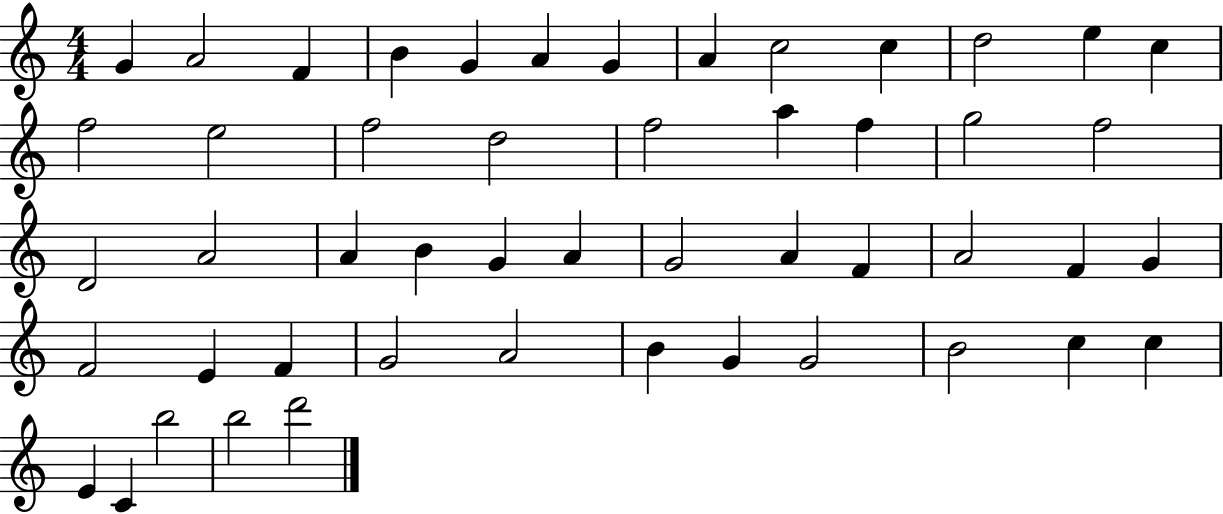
{
  \clef treble
  \numericTimeSignature
  \time 4/4
  \key c \major
  g'4 a'2 f'4 | b'4 g'4 a'4 g'4 | a'4 c''2 c''4 | d''2 e''4 c''4 | \break f''2 e''2 | f''2 d''2 | f''2 a''4 f''4 | g''2 f''2 | \break d'2 a'2 | a'4 b'4 g'4 a'4 | g'2 a'4 f'4 | a'2 f'4 g'4 | \break f'2 e'4 f'4 | g'2 a'2 | b'4 g'4 g'2 | b'2 c''4 c''4 | \break e'4 c'4 b''2 | b''2 d'''2 | \bar "|."
}